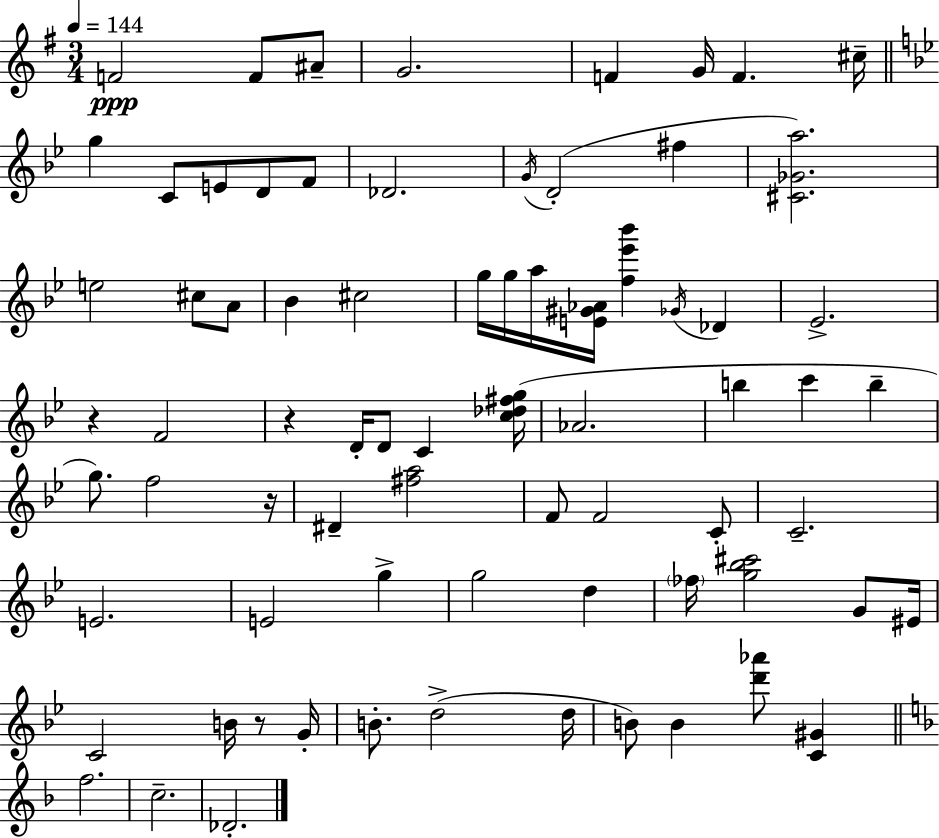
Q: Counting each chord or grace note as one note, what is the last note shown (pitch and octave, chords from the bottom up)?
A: Db4